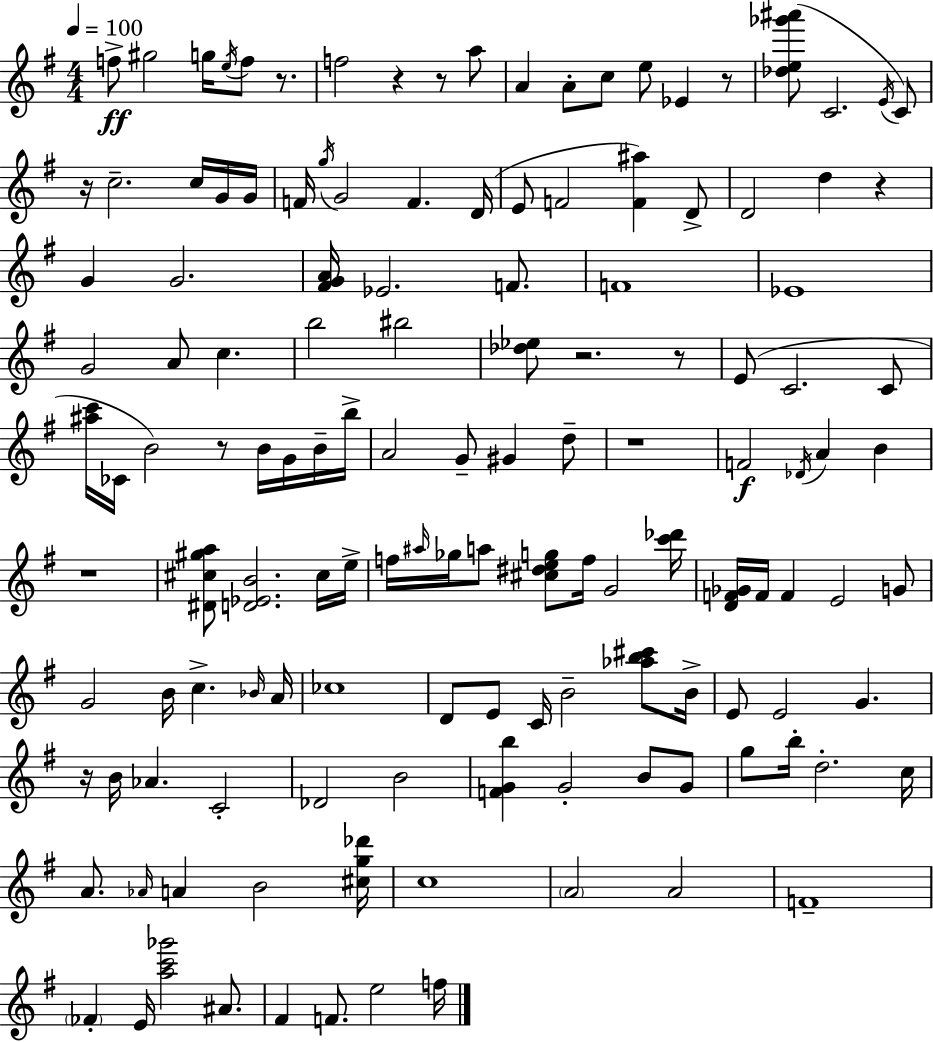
F5/e G#5/h G5/s {E5/s} F5/e R/e. F5/h R/q R/e A5/e A4/q A4/e C5/e E5/e Eb4/q R/e [Db5,E5,Gb6,A#6]/e C4/h. {E4/s} C4/e R/s C5/h. C5/s G4/s G4/s F4/s {G5/s} G4/h F4/q. D4/s E4/e F4/h [F4,A#5]/q D4/e D4/h D5/q R/q G4/q G4/h. [F#4,G4,A4]/s Eb4/h. F4/e. F4/w Eb4/w G4/h A4/e C5/q. B5/h B#5/h [Db5,Eb5]/e R/h. R/e E4/e C4/h. C4/e [A#5,C6]/s Cb4/s B4/h R/e B4/s G4/s B4/s B5/s A4/h G4/e G#4/q D5/e R/w F4/h {Db4/s} A4/q B4/q R/w [D#4,C#5,G#5,A5]/e [D4,Eb4,B4]/h. C#5/s E5/s F5/s {A#5/s} Gb5/s A5/e [C#5,D#5,E5,G5]/e F5/s G4/h [C6,Db6]/s [D4,F4,Gb4]/s F4/s F4/q E4/h G4/e G4/h B4/s C5/q. {Bb4/s} A4/s Cb5/w D4/e E4/e C4/s B4/h [Ab5,B5,C#6]/e B4/s E4/e E4/h G4/q. R/s B4/s Ab4/q. C4/h Db4/h B4/h [F4,G4,B5]/q G4/h B4/e G4/e G5/e B5/s D5/h. C5/s A4/e. {Ab4/s} A4/q B4/h [C#5,G5,Db6]/s C5/w A4/h A4/h F4/w Fb4/q E4/s [A5,C6,Gb6]/h A#4/e. F#4/q F4/e. E5/h F5/s